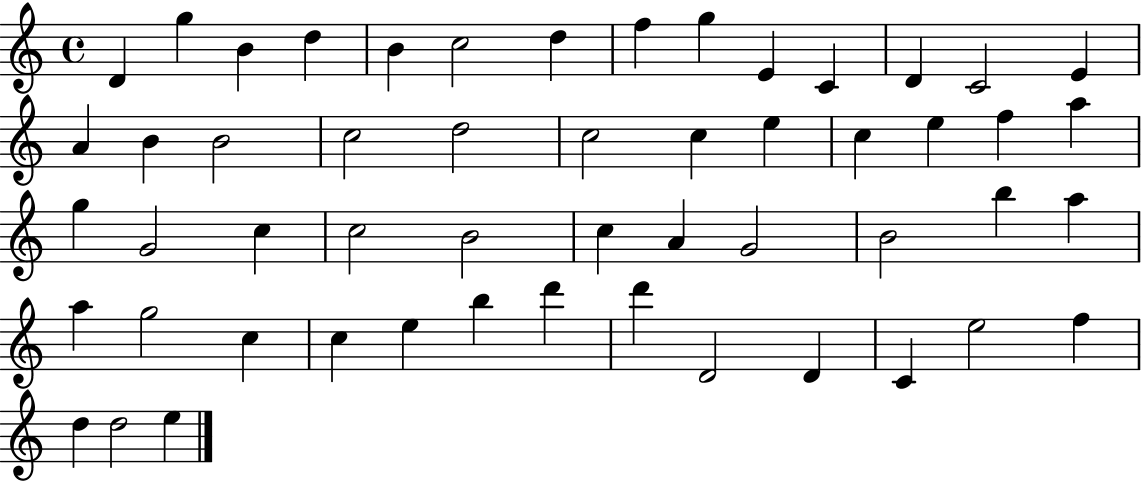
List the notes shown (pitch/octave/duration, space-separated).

D4/q G5/q B4/q D5/q B4/q C5/h D5/q F5/q G5/q E4/q C4/q D4/q C4/h E4/q A4/q B4/q B4/h C5/h D5/h C5/h C5/q E5/q C5/q E5/q F5/q A5/q G5/q G4/h C5/q C5/h B4/h C5/q A4/q G4/h B4/h B5/q A5/q A5/q G5/h C5/q C5/q E5/q B5/q D6/q D6/q D4/h D4/q C4/q E5/h F5/q D5/q D5/h E5/q